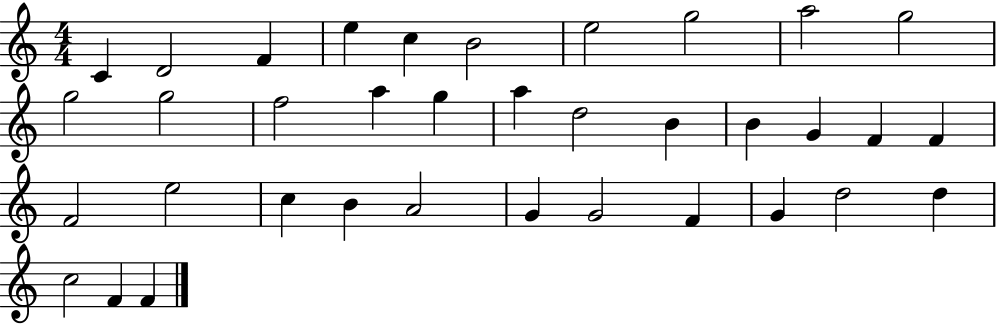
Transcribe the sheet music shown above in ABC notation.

X:1
T:
M:4/4
L:1/8
K:C
C2 D4 F2 | e2 c2 B4 | e4 g4 | a4 g4 |
g4 g4 | f4 a2 g2 | a2 d4 B2 | B2 G2 F2 F2 |
F4 e4 | c2 B2 A4 | G2 G4 F2 | G2 d4 d2 |
c4 F2 F2 |]